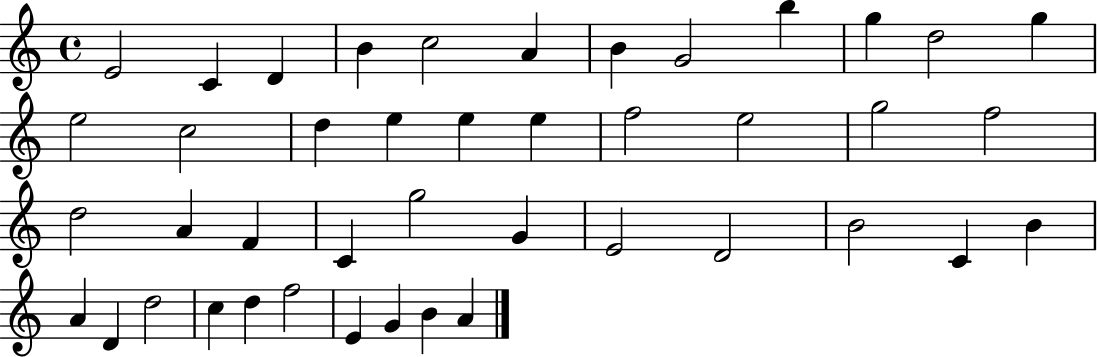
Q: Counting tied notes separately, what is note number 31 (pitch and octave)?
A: B4